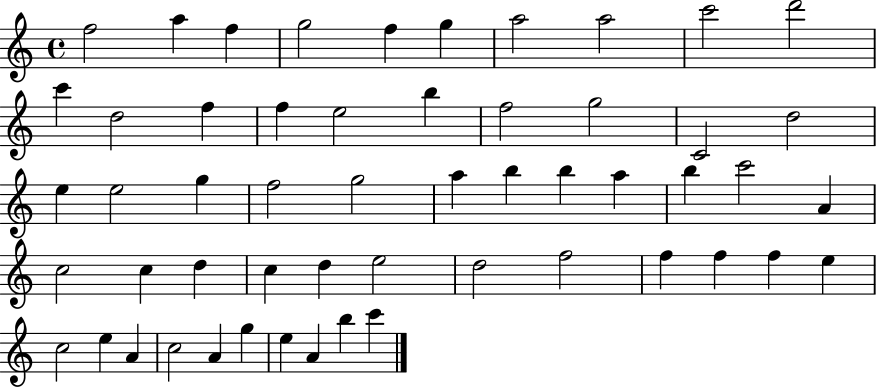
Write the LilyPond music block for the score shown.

{
  \clef treble
  \time 4/4
  \defaultTimeSignature
  \key c \major
  f''2 a''4 f''4 | g''2 f''4 g''4 | a''2 a''2 | c'''2 d'''2 | \break c'''4 d''2 f''4 | f''4 e''2 b''4 | f''2 g''2 | c'2 d''2 | \break e''4 e''2 g''4 | f''2 g''2 | a''4 b''4 b''4 a''4 | b''4 c'''2 a'4 | \break c''2 c''4 d''4 | c''4 d''4 e''2 | d''2 f''2 | f''4 f''4 f''4 e''4 | \break c''2 e''4 a'4 | c''2 a'4 g''4 | e''4 a'4 b''4 c'''4 | \bar "|."
}